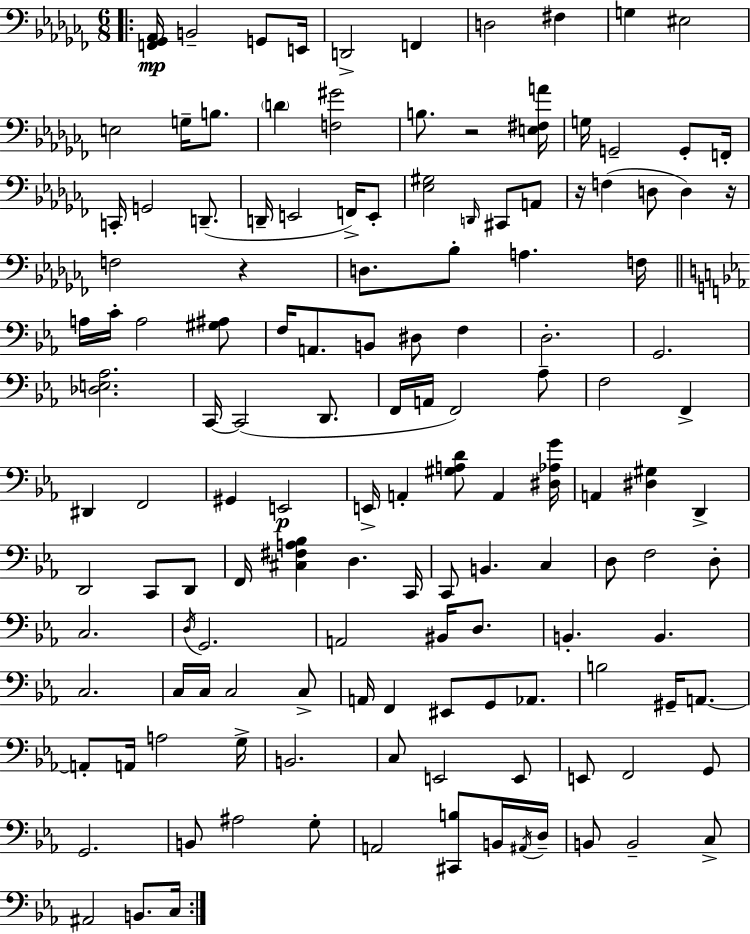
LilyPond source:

{
  \clef bass
  \numericTimeSignature
  \time 6/8
  \key aes \minor
  \repeat volta 2 { \bar ".|:" <f, ges, aes,>16\mp b,2-- g,8 e,16 | d,2-> f,4 | d2 fis4 | g4 eis2 | \break e2 g16-- b8. | \parenthesize d'4 <f gis'>2 | b8. r2 <e fis a'>16 | g16 g,2-- g,8-. f,16-. | \break c,16-. g,2 d,8.--( | d,16-- e,2 f,16->) e,8-. | <ees gis>2 \grace { d,16 } cis,8 a,8 | r16 f4( d8 d4) r16 | \break f2 r4 | d8. bes8-. a4. f16 | \bar "||" \break \key ees \major a16 c'16-. a2 <gis ais>8 | f16 a,8. b,8 dis8 f4 | d2.-. | g,2. | \break <des e aes>2. | c,16~ c,2( d,8. | f,16 a,16 f,2) aes8-- | f2 f,4-> | \break dis,4 f,2 | gis,4 e,2\p | e,16-> a,4-. <gis a d'>8 a,4 <dis aes g'>16 | a,4 <dis gis>4 d,4-> | \break d,2 c,8 d,8 | f,16 <cis fis a bes>4 d4. c,16 | c,8 b,4. c4 | d8 f2 d8-. | \break c2. | \acciaccatura { d16 } g,2. | a,2 bis,16 d8. | b,4.-. b,4. | \break c2. | c16 c16 c2 c8-> | a,16 f,4 eis,8 g,8 aes,8. | b2 gis,16-- a,8.~ | \break a,8-. a,16 a2 g16-> | b,2. | c8 e,2 e,8 | e,8 f,2 g,8 | \break g,2. | b,8 ais2 g8-. | a,2 <cis, b>8 b,16 \acciaccatura { ais,16 } d16-- | b,8 b,2-- c8-> | \break ais,2 b,8. c16 | }
}